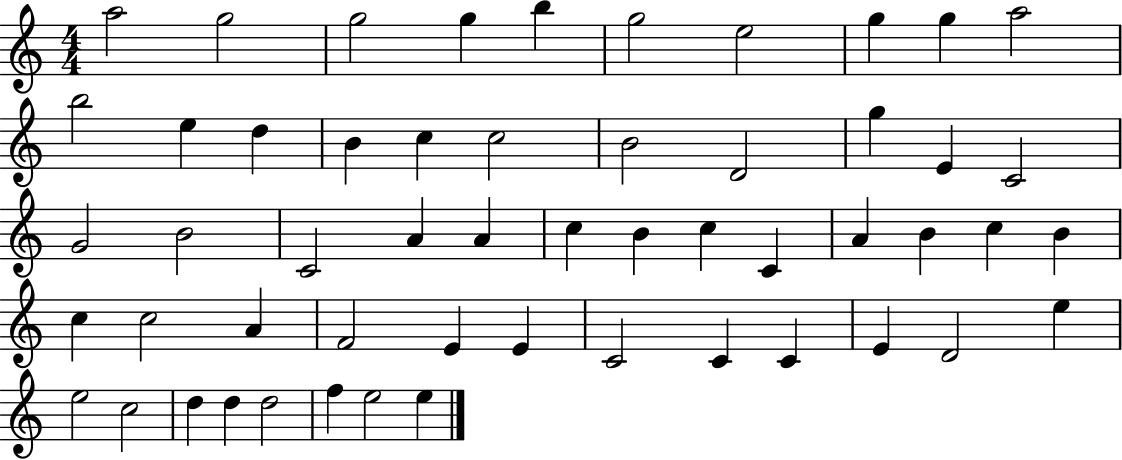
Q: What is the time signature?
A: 4/4